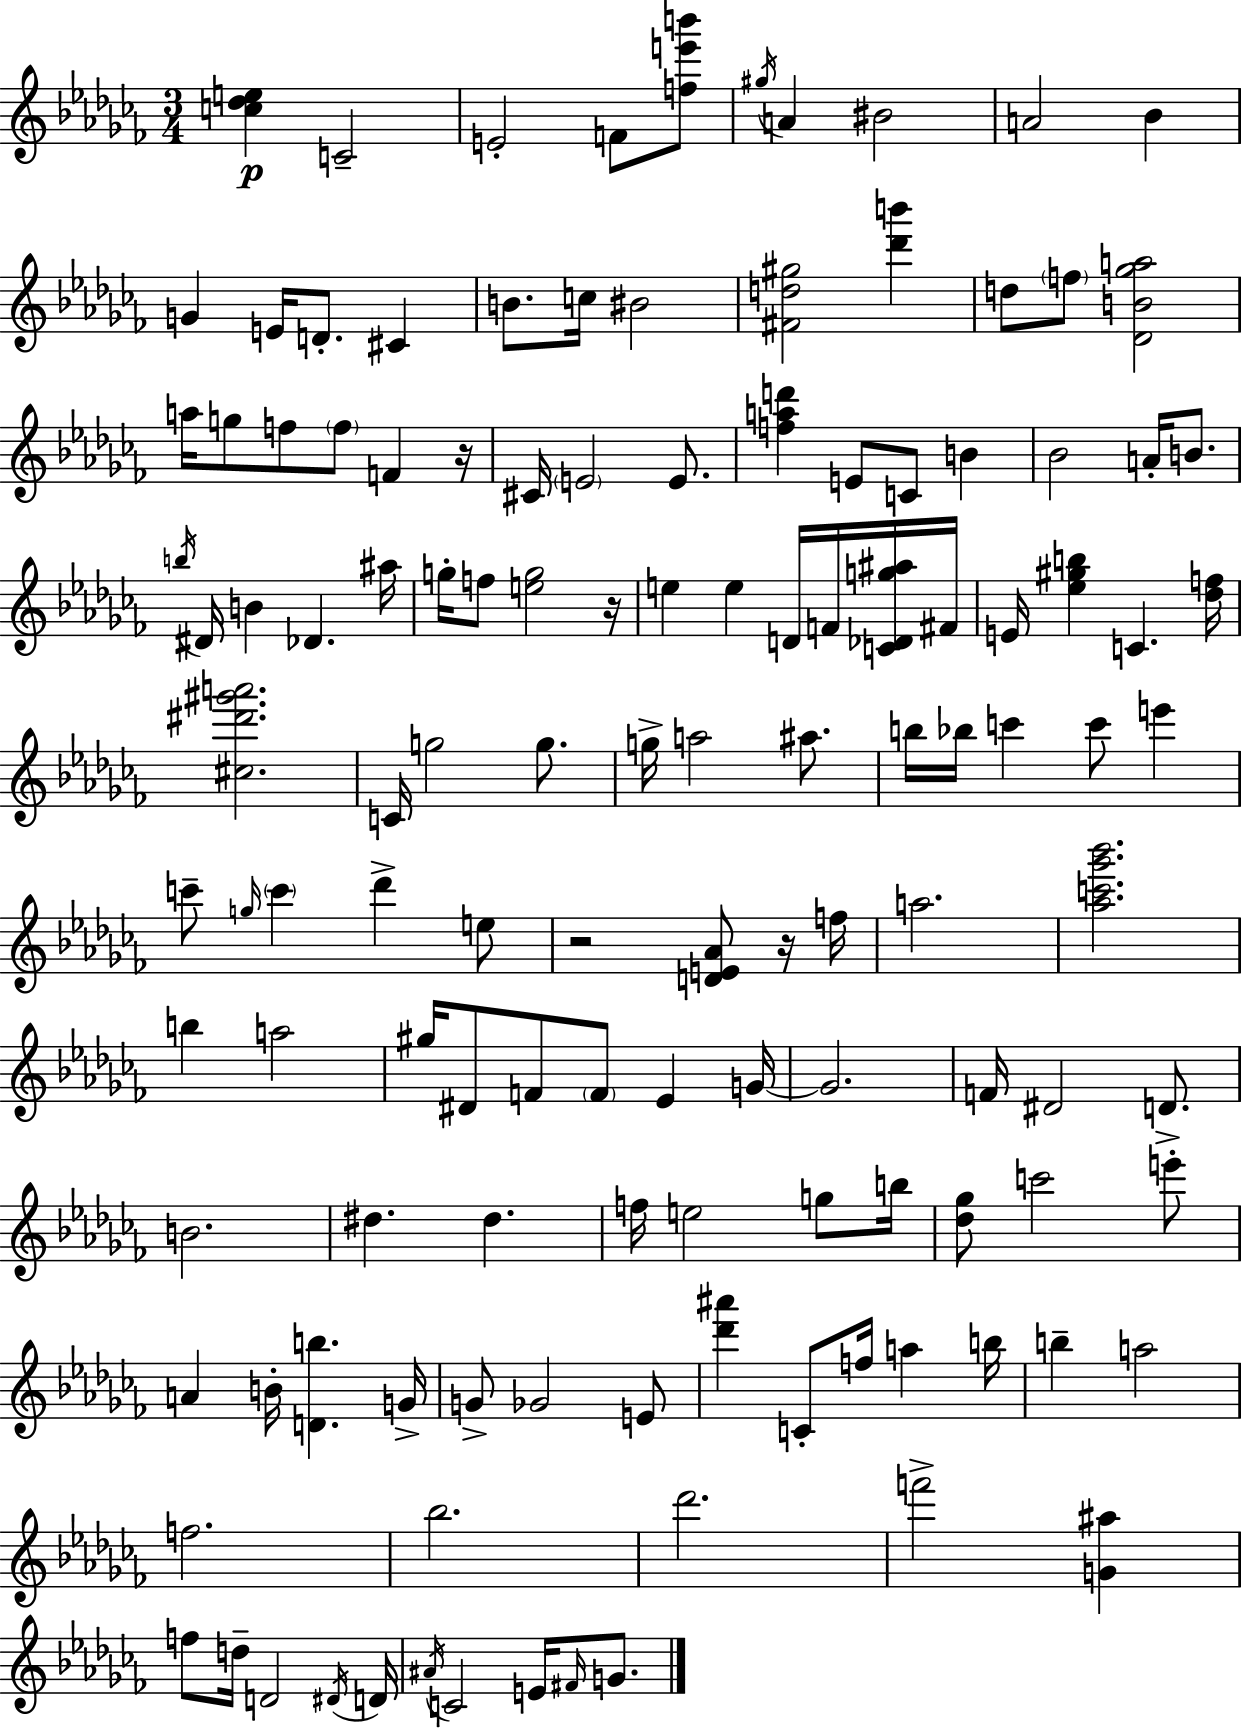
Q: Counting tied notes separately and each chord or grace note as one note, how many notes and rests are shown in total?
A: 131